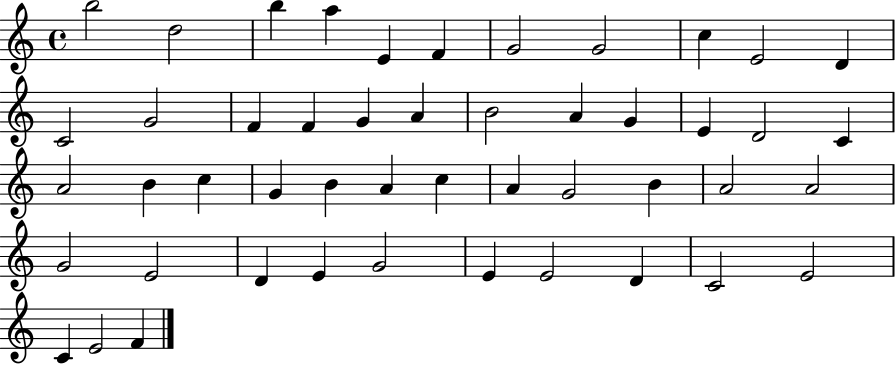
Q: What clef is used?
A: treble